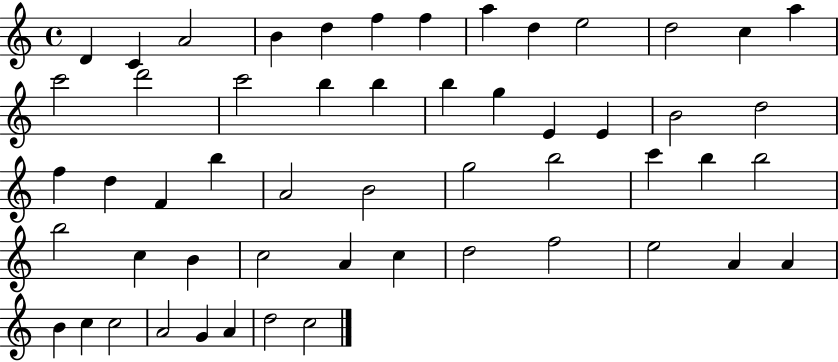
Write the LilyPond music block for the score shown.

{
  \clef treble
  \time 4/4
  \defaultTimeSignature
  \key c \major
  d'4 c'4 a'2 | b'4 d''4 f''4 f''4 | a''4 d''4 e''2 | d''2 c''4 a''4 | \break c'''2 d'''2 | c'''2 b''4 b''4 | b''4 g''4 e'4 e'4 | b'2 d''2 | \break f''4 d''4 f'4 b''4 | a'2 b'2 | g''2 b''2 | c'''4 b''4 b''2 | \break b''2 c''4 b'4 | c''2 a'4 c''4 | d''2 f''2 | e''2 a'4 a'4 | \break b'4 c''4 c''2 | a'2 g'4 a'4 | d''2 c''2 | \bar "|."
}